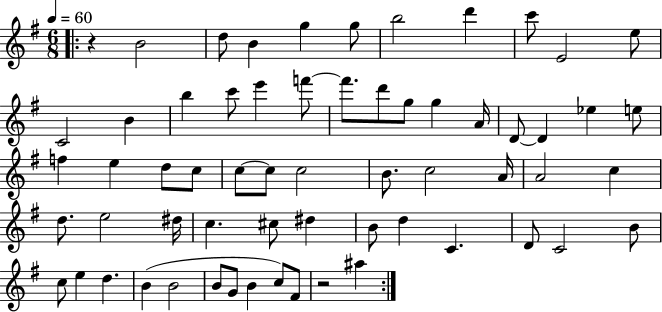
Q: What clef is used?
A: treble